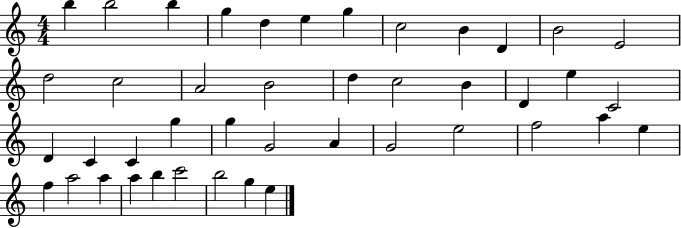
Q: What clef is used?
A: treble